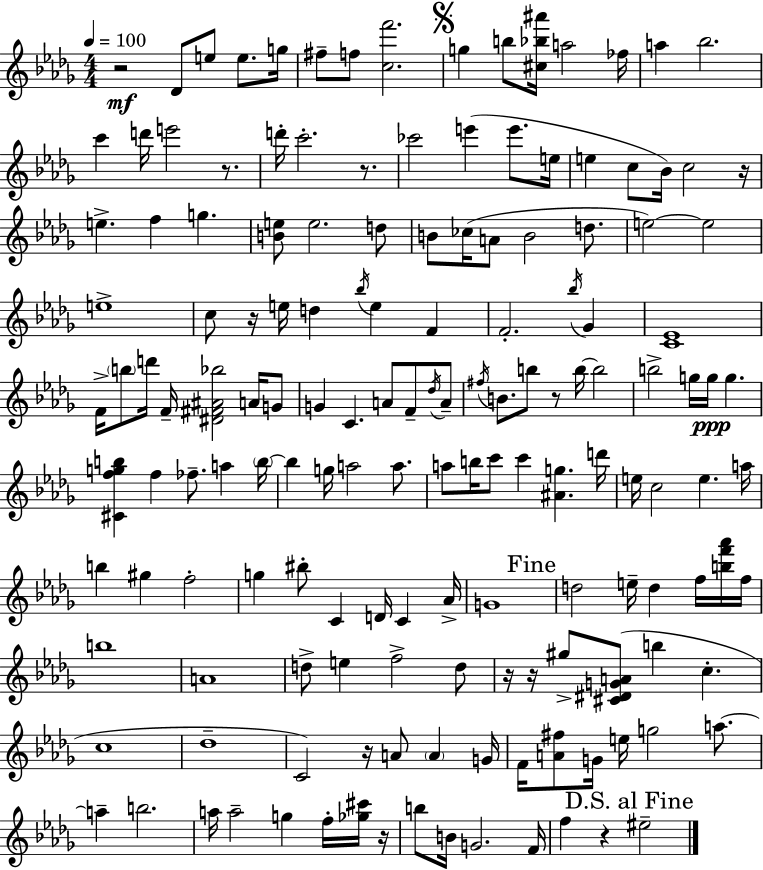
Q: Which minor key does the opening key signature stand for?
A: Bb minor